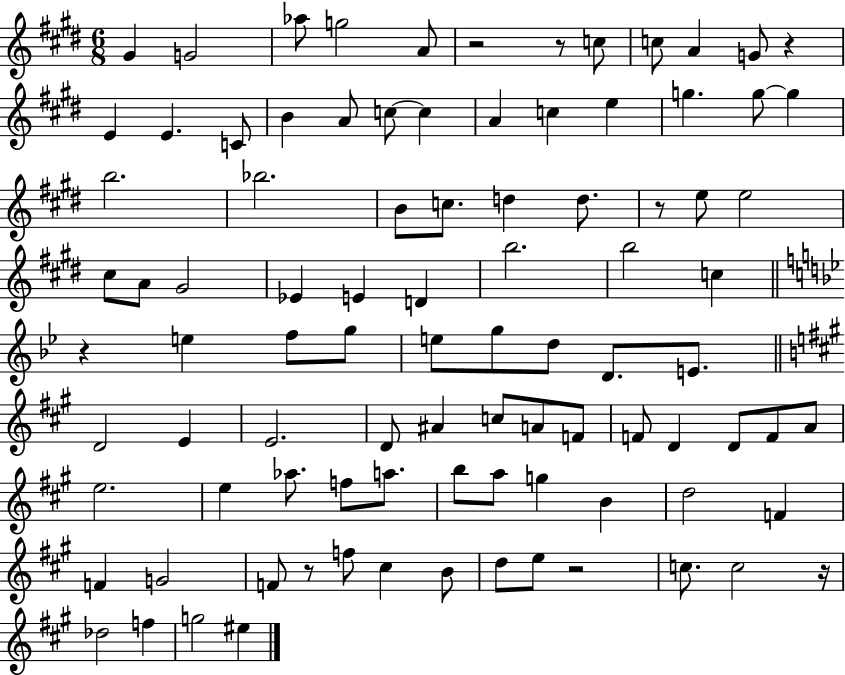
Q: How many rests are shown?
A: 8